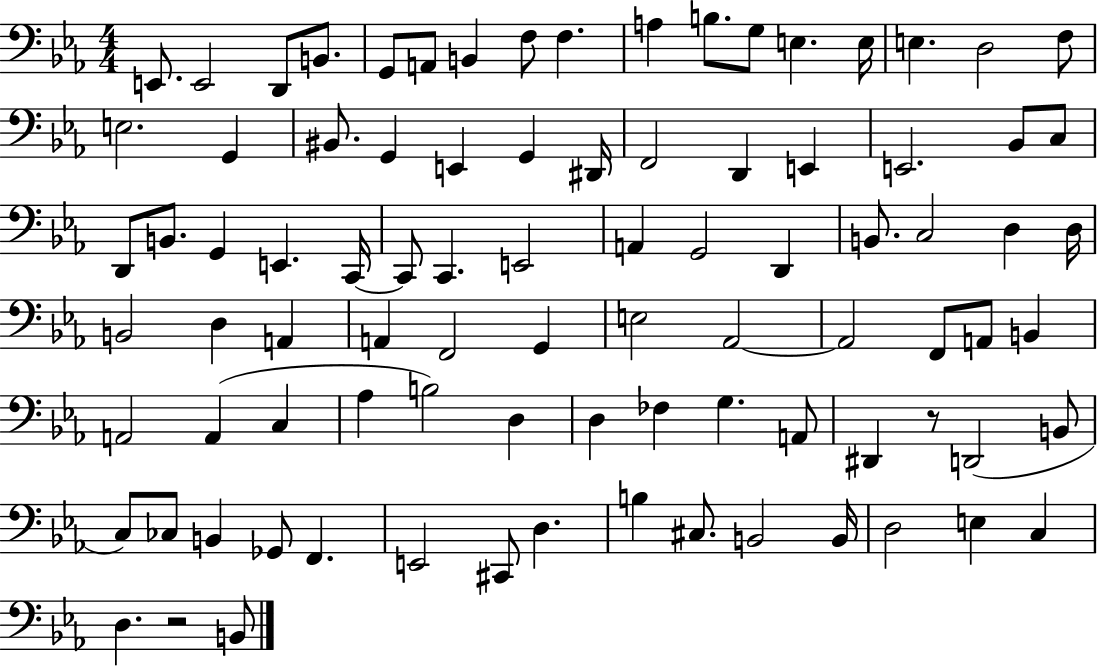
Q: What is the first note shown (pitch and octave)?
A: E2